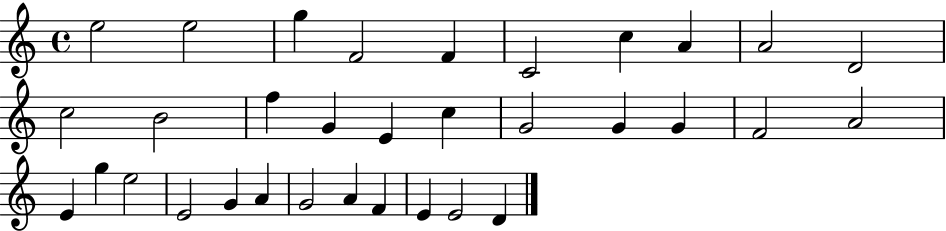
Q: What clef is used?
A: treble